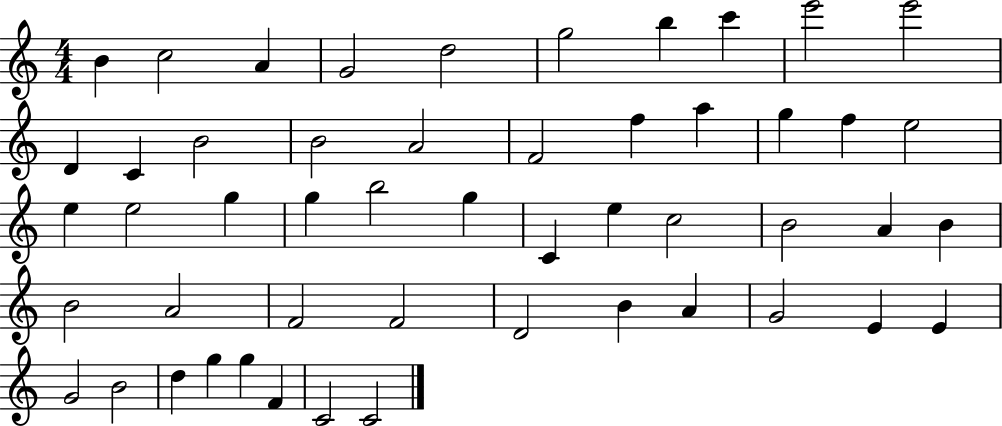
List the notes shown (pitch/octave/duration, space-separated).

B4/q C5/h A4/q G4/h D5/h G5/h B5/q C6/q E6/h E6/h D4/q C4/q B4/h B4/h A4/h F4/h F5/q A5/q G5/q F5/q E5/h E5/q E5/h G5/q G5/q B5/h G5/q C4/q E5/q C5/h B4/h A4/q B4/q B4/h A4/h F4/h F4/h D4/h B4/q A4/q G4/h E4/q E4/q G4/h B4/h D5/q G5/q G5/q F4/q C4/h C4/h